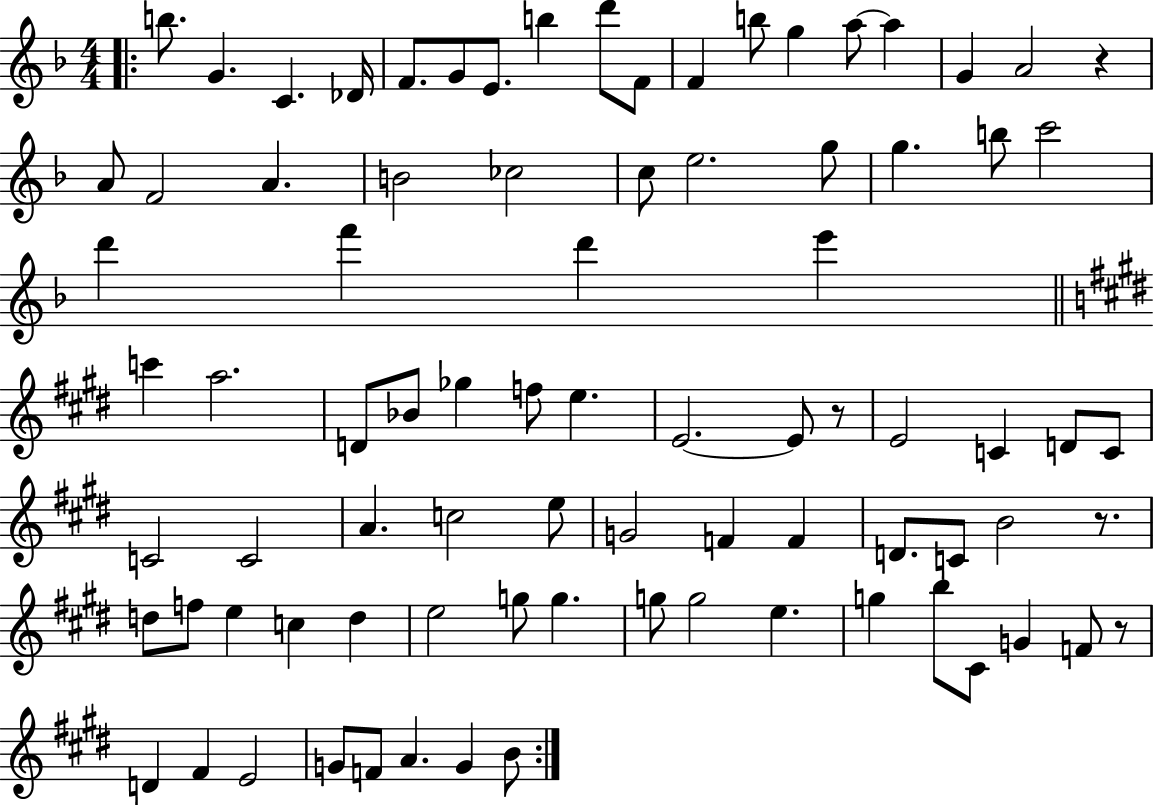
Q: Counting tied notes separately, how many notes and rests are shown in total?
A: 84